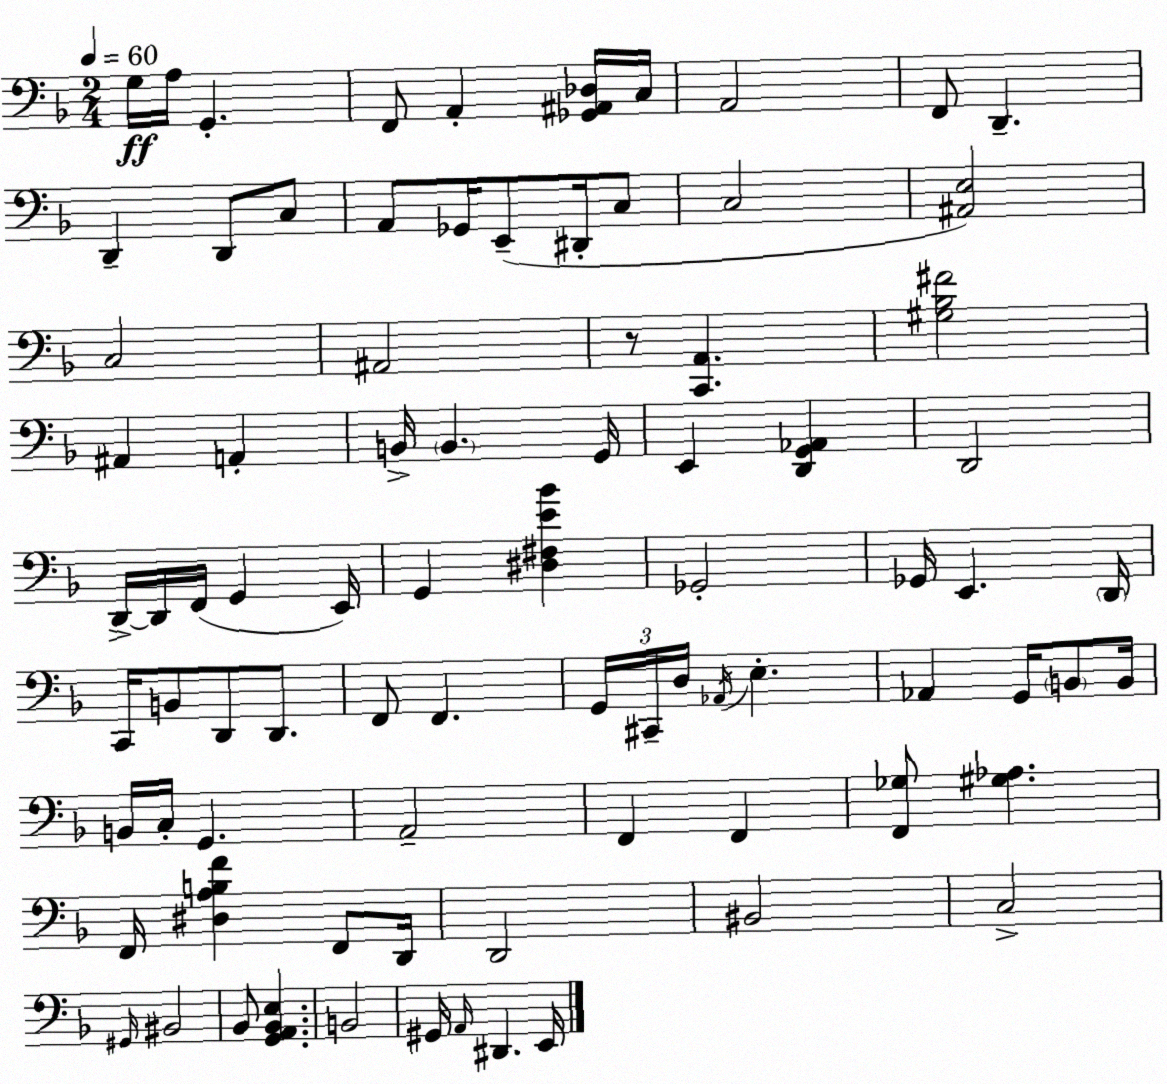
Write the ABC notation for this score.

X:1
T:
M:2/4
L:1/8
Q:1/4=60
K:F clef=bass
!ff!G,/2 A,/2 .G,,3 | F,, .A,,2 [_G,,^A,,_D,]/2 C,/2 | A,,4 | F,, !tenuto!D,,3 |
!tenuto!D,,2 D,, C, | A,, _G,,/2 (!tenuto!E,, .^D,,/2 C, | C,4 | [^A,,E,]4) |
C,4 | ^A,,4 | z [C,,A,,]3 | [^G,B,^F]4 |
^A,,2 .=A,,2 | !accent!=B,,/2 =B,,3 G,,/2 | E,,2 [D,,G,,_A,,]2 | D,,4 |
!accent!D,,/2- D,,/2 (F,,/2 G,,2 E,,/2) | G,,2 [^D,^F,EB]2 | ._G,,4 | _G,,/2 E,,3 D,,/2 |
C,,/2 =B,, D,, D,,3/2 | F,, F,,3 | (3G,,/2 !tenuto!^C,,/2 D,/2 {/_A,,/2} .E,3 | _A,,2 G,,/2 =B,, =B,,/2 |
=B,,/2 .C,/2 G,,3 | !tenuto!A,,4 | F,,2 F,,2 | [F,,_G,] [^G,_A,]3 |
F,,/2 [^D,A,=B,F]2 F,, =D,,/2 | D,,4 | ^B,,4 | !accent!C,4 |
{^G,,/2} ^B,,4 | B,, [G,,A,,B,,E,]3 | =B,,4 | ^G,,/2 {A,,/2} ^D,,3 E,,/2 |]